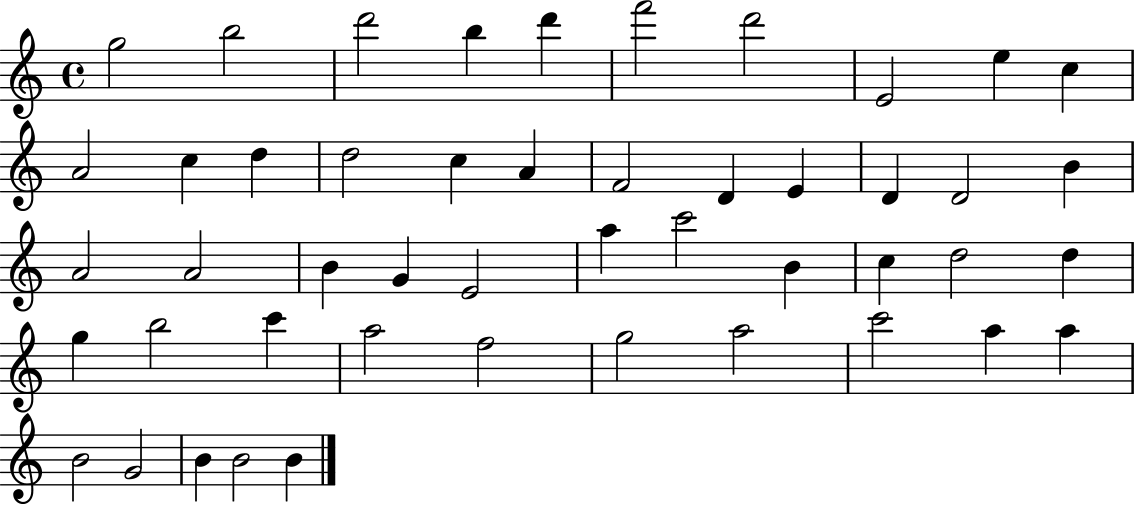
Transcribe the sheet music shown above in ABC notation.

X:1
T:
M:C
L:1/8
K:C
g4 b4 | d'4 b2 d'2 | f'4 d'4 | E4 e2 c2 |
A4 c2 d2 | d4 c2 A2 | F4 D2 E2 | D2 D4 B2 |
A4 A4 | B2 G2 E4 | a2 c'4 B2 | c2 d4 d2 |
g2 b4 c'2 | a4 f4 | g4 a4 | c'4 a2 a2 |
B4 G4 | B2 B4 B2 |]